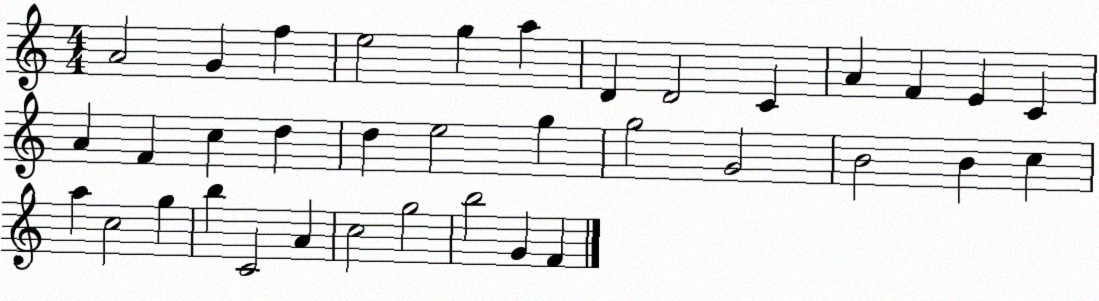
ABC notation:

X:1
T:
M:4/4
L:1/8
K:C
A4 G2 f2 | e4 g2 a2 | D2 D4 C2 | A2 F2 E2 C2 |
A2 F2 c2 d2 | d2 e4 g2 | g4 G4 | B4 B2 c2 |
a2 c4 g2 | b2 C4 A2 | c4 g4 | b4 G2 F2 |]